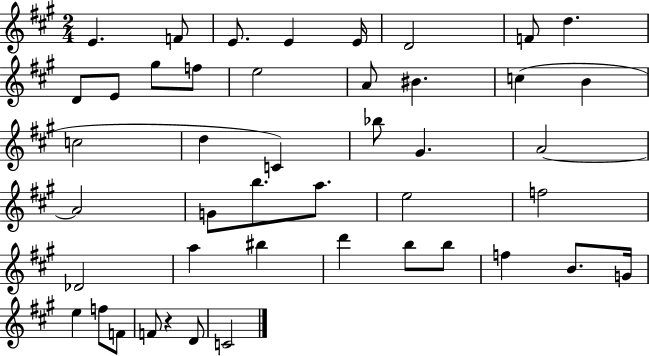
E4/q. F4/e E4/e. E4/q E4/s D4/h F4/e D5/q. D4/e E4/e G#5/e F5/e E5/h A4/e B#4/q. C5/q B4/q C5/h D5/q C4/q Bb5/e G#4/q. A4/h A4/h G4/e B5/e. A5/e. E5/h F5/h Db4/h A5/q B#5/q D6/q B5/e B5/e F5/q B4/e. G4/s E5/q F5/e F4/e F4/e R/q D4/e C4/h